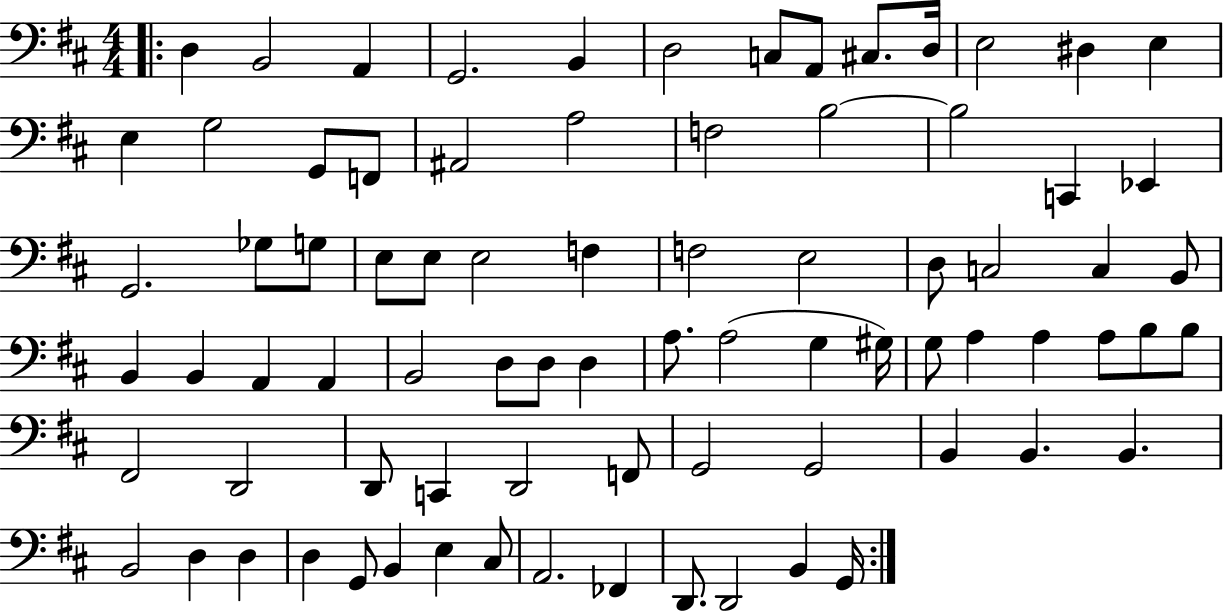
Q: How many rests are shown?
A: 0